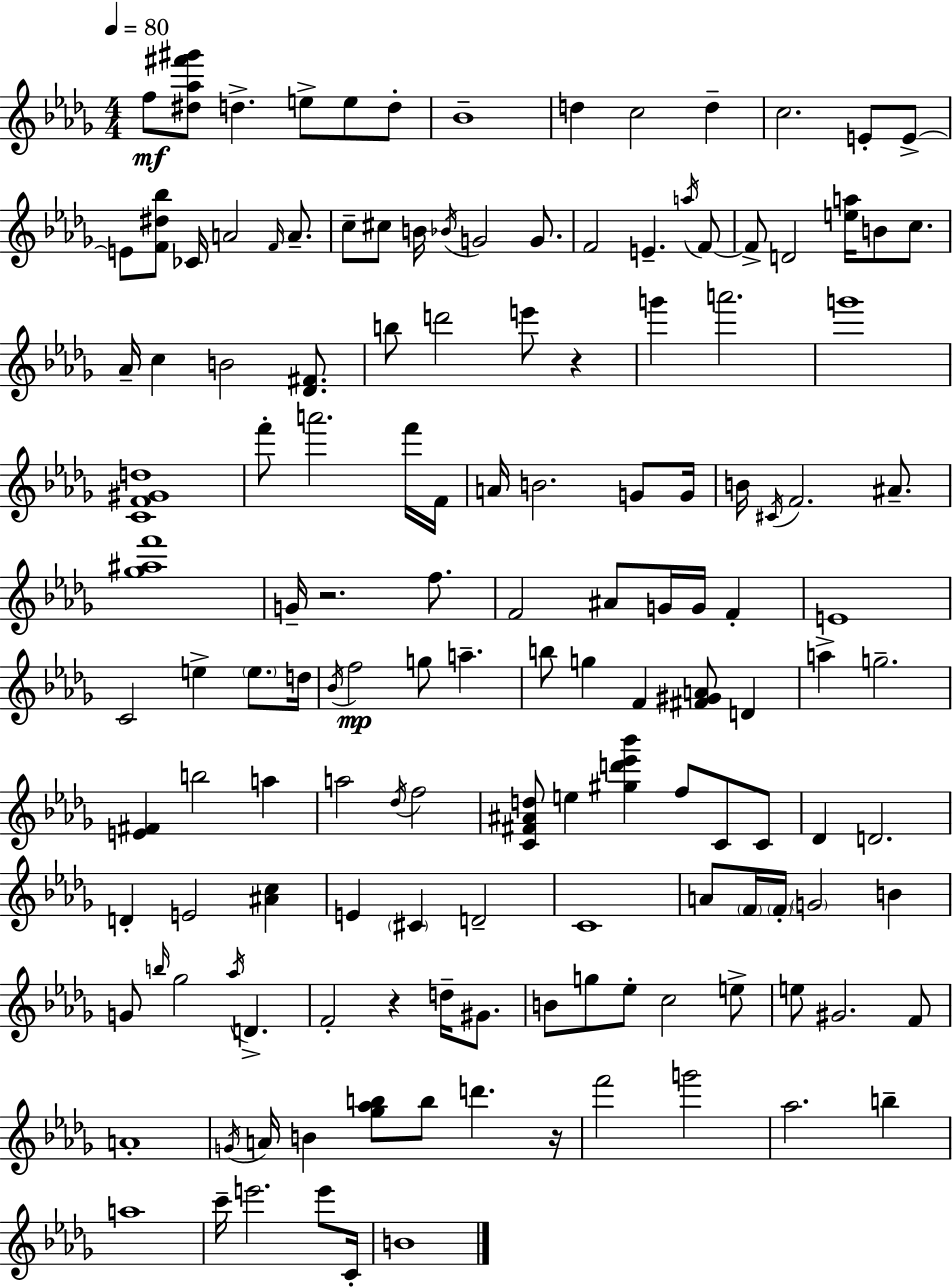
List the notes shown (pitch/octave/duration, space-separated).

F5/e [D#5,Ab5,F#6,G#6]/e D5/q. E5/e E5/e D5/e Bb4/w D5/q C5/h D5/q C5/h. E4/e E4/e E4/e [F4,D#5,Bb5]/e Cb4/s A4/h {F4/s} A4/e. C5/e C#5/e B4/s {Bb4/s} G4/h G4/e. F4/h E4/q. {A5/s} F4/e F4/e D4/h [E5,A5]/s B4/e C5/e. Ab4/s C5/q B4/h [Db4,F#4]/e. B5/e D6/h E6/e R/q G6/q A6/h. G6/w [C4,F4,G#4,D5]/w F6/e A6/h. F6/s F4/s A4/s B4/h. G4/e G4/s B4/s {C#4/s} F4/h. A#4/e. [Gb5,A#5,F6]/w G4/s R/h. F5/e. F4/h A#4/e G4/s G4/s F4/q E4/w C4/h E5/q E5/e. D5/s {Bb4/s} F5/h G5/e A5/q. B5/e G5/q F4/q [F#4,G#4,A4]/e D4/q A5/q G5/h. [E4,F#4]/q B5/h A5/q A5/h {Db5/s} F5/h [C4,F#4,A#4,D5]/e E5/q [G#5,D6,Eb6,Bb6]/q F5/e C4/e C4/e Db4/q D4/h. D4/q E4/h [A#4,C5]/q E4/q C#4/q D4/h C4/w A4/e F4/s F4/s G4/h B4/q G4/e {B5/s} Gb5/h {Ab5/s} D4/q. F4/h R/q D5/s G#4/e. B4/e G5/e Eb5/e C5/h E5/e E5/e G#4/h. F4/e A4/w {G4/s} A4/s B4/q [Gb5,Ab5,B5]/e B5/e D6/q. R/s F6/h G6/h Ab5/h. B5/q A5/w C6/s E6/h. E6/e C4/s B4/w